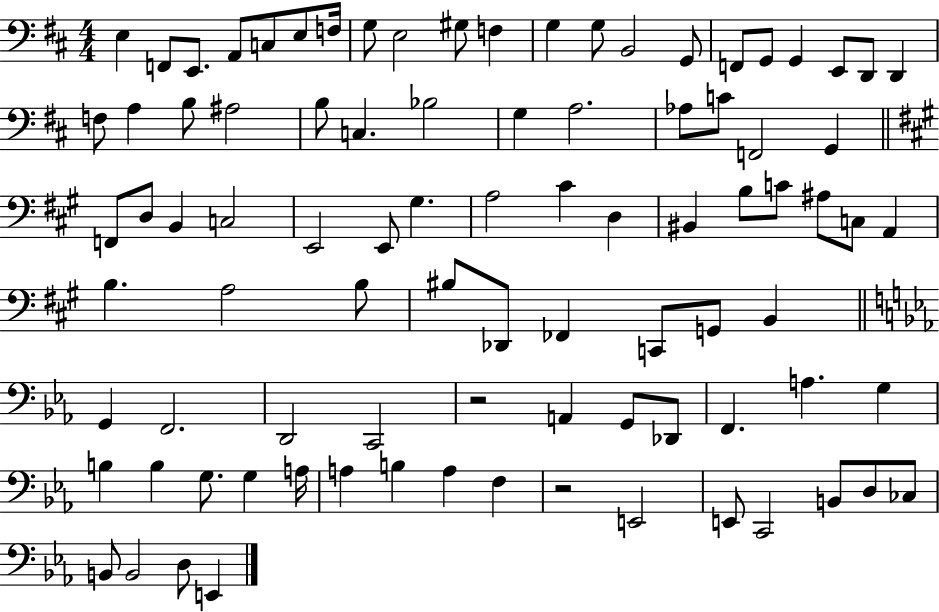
E3/q F2/e E2/e. A2/e C3/e E3/e F3/s G3/e E3/h G#3/e F3/q G3/q G3/e B2/h G2/e F2/e G2/e G2/q E2/e D2/e D2/q F3/e A3/q B3/e A#3/h B3/e C3/q. Bb3/h G3/q A3/h. Ab3/e C4/e F2/h G2/q F2/e D3/e B2/q C3/h E2/h E2/e G#3/q. A3/h C#4/q D3/q B#2/q B3/e C4/e A#3/e C3/e A2/q B3/q. A3/h B3/e B#3/e Db2/e Fb2/q C2/e G2/e B2/q G2/q F2/h. D2/h C2/h R/h A2/q G2/e Db2/e F2/q. A3/q. G3/q B3/q B3/q G3/e. G3/q A3/s A3/q B3/q A3/q F3/q R/h E2/h E2/e C2/h B2/e D3/e Cb3/e B2/e B2/h D3/e E2/q